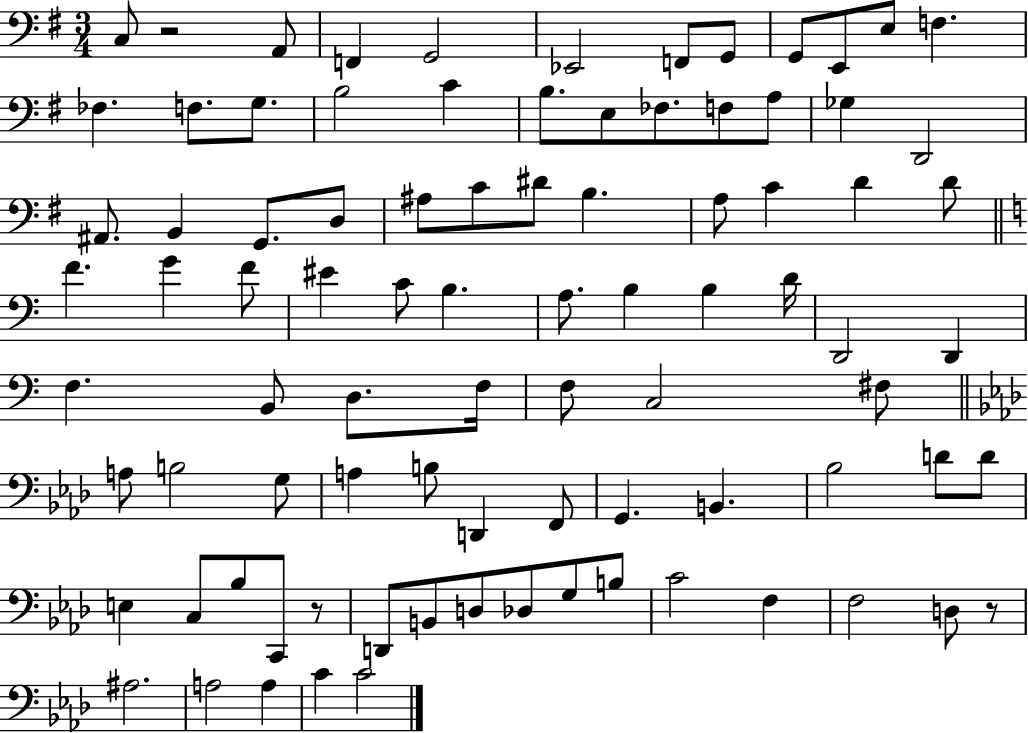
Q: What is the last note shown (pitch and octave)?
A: C4